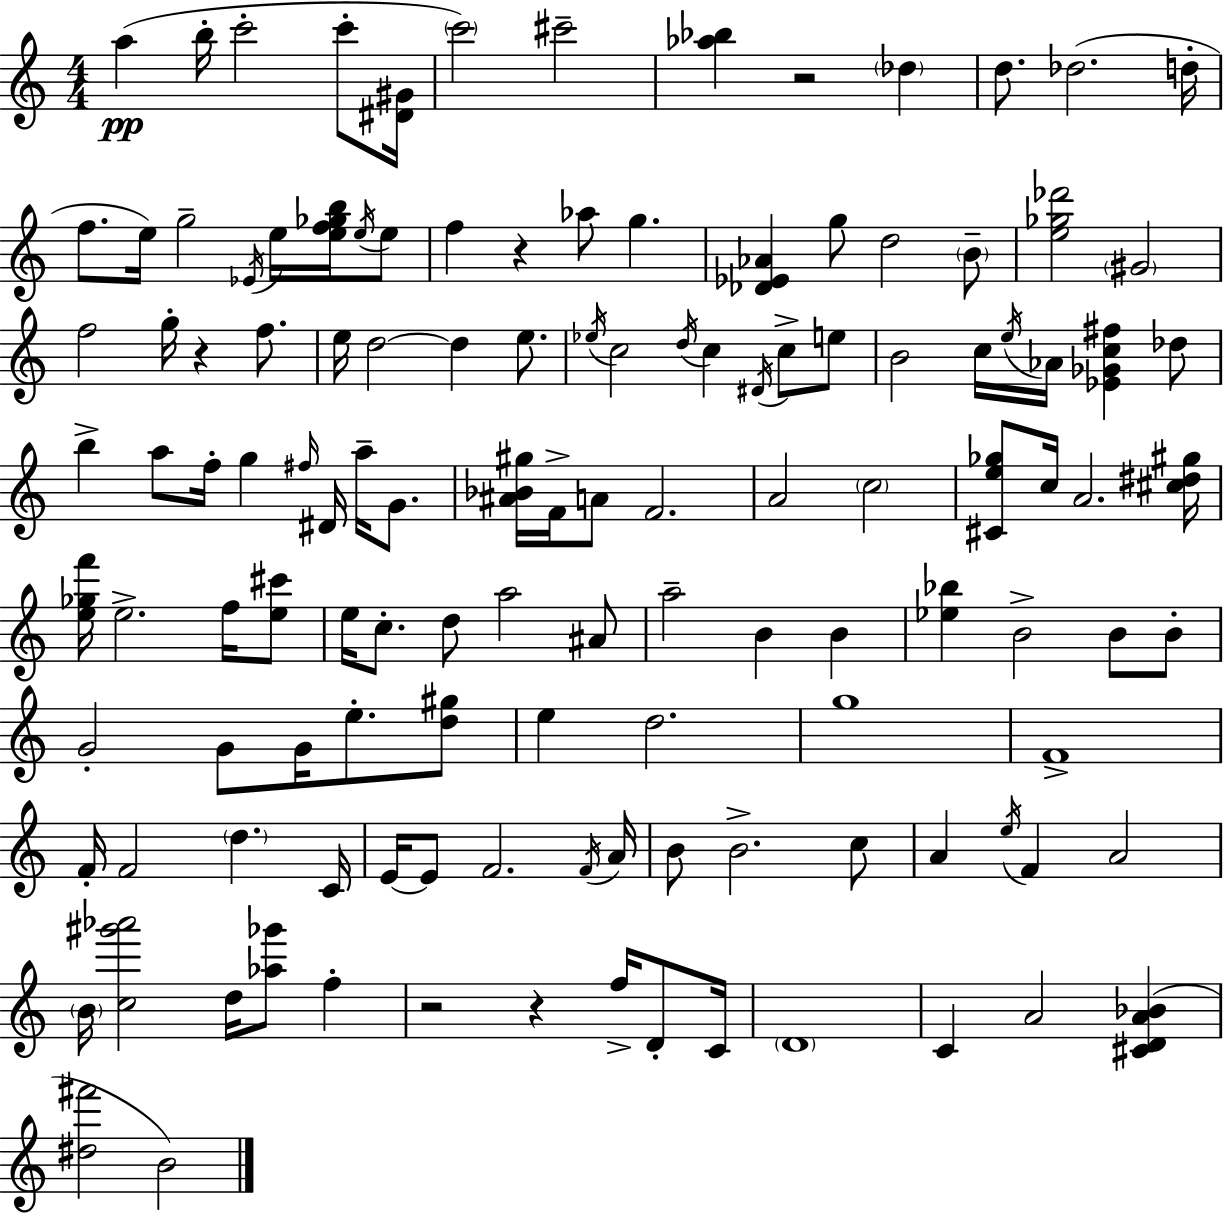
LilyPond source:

{
  \clef treble
  \numericTimeSignature
  \time 4/4
  \key c \major
  a''4(\pp b''16-. c'''2-. c'''8-. <dis' gis'>16 | \parenthesize c'''2) cis'''2-- | <aes'' bes''>4 r2 \parenthesize des''4 | d''8. des''2.( d''16-. | \break f''8. e''16) g''2-- \acciaccatura { ees'16 } e''16 <e'' f'' ges'' b''>16 \acciaccatura { e''16 } e''8 | f''4 r4 aes''8 g''4. | <des' ees' aes'>4 g''8 d''2 \parenthesize b'8-- | <e'' ges'' des'''>2 \parenthesize gis'2 | \break f''2 g''16-. r4 f''8. | e''16 d''2~ d''4 e''8. | \acciaccatura { ees''16 } c''2 \acciaccatura { d''16 } c''4 \acciaccatura { dis'16 } c''8-> e''8 | b'2 c''16 \acciaccatura { e''16 } aes'16 <ees' ges' c'' fis''>4 des''8 | \break b''4-> a''8 f''16-. g''4 \grace { fis''16 } dis'16 a''16-- g'8. | <ais' bes' gis''>16 f'16-> a'8 f'2. | a'2 \parenthesize c''2 | <cis' e'' ges''>8 c''16 a'2. <cis'' dis'' gis''>16 | \break <e'' ges'' f'''>16 e''2.-> f''16 <e'' cis'''>8 | e''16 c''8.-. d''8 a''2 ais'8 | a''2-- b'4 b'4 | <ees'' bes''>4 b'2-> b'8 b'8-. | \break g'2-. g'8 g'16 e''8.-. <d'' gis''>8 | e''4 d''2. | g''1 | f'1-> | \break f'16-. f'2 \parenthesize d''4. c'16 | e'16~ e'8 f'2. \acciaccatura { f'16 } a'16 | b'8 b'2.-> c''8 | a'4 \acciaccatura { e''16 } f'4 a'2 | \break \parenthesize b'16 <c'' gis''' aes'''>2 d''16 <aes'' ges'''>8 f''4-. | r2 r4 f''16-> d'8-. c'16 | \parenthesize d'1 | c'4 a'2 <cis' d' a' bes'>4( | \break <dis'' fis'''>2 b'2) | \bar "|."
}